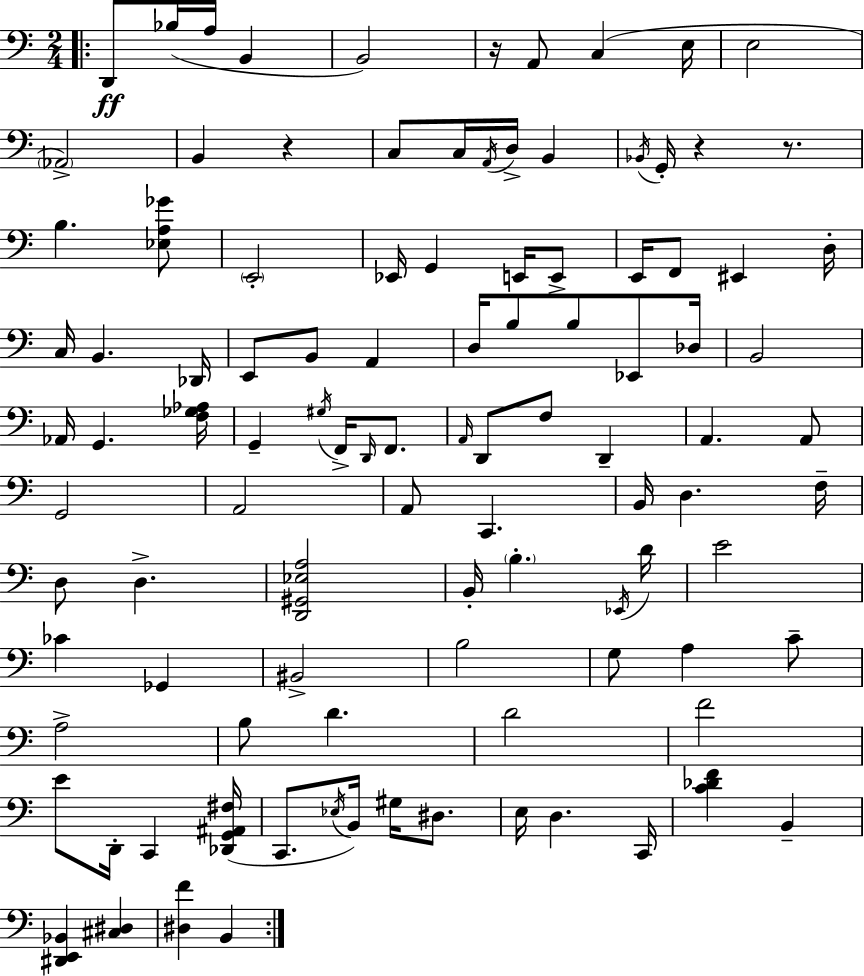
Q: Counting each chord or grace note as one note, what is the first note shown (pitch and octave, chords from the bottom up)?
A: D2